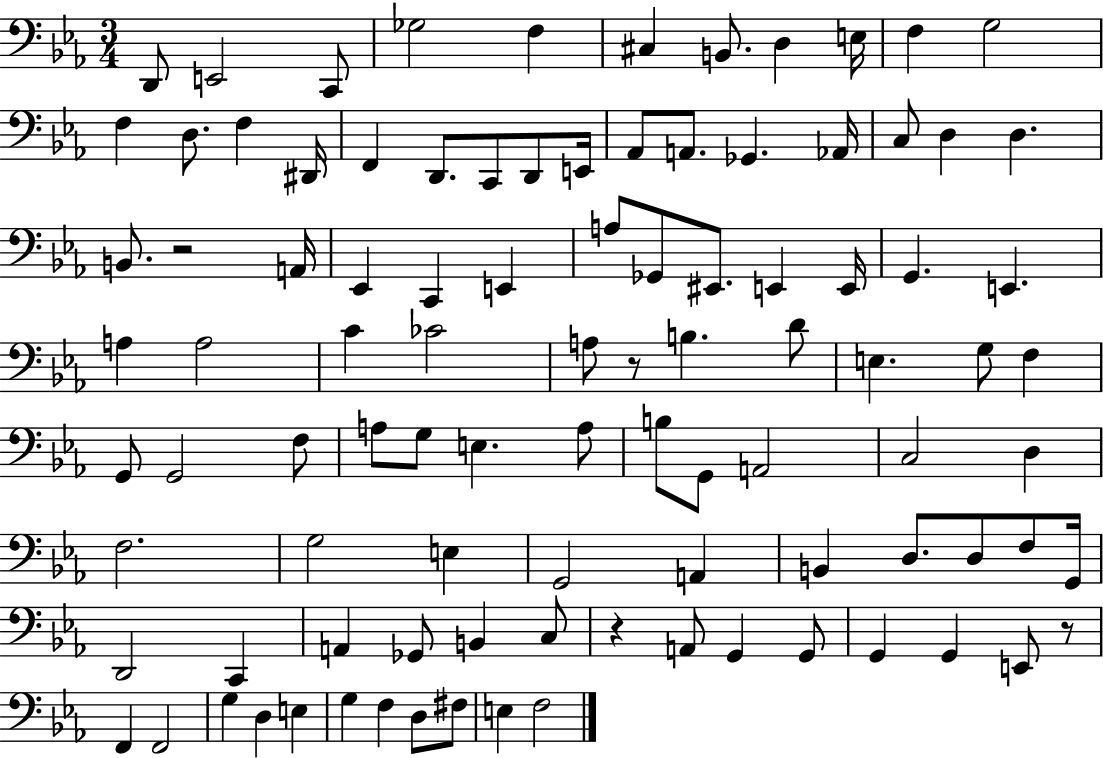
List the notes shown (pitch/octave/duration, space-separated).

D2/e E2/h C2/e Gb3/h F3/q C#3/q B2/e. D3/q E3/s F3/q G3/h F3/q D3/e. F3/q D#2/s F2/q D2/e. C2/e D2/e E2/s Ab2/e A2/e. Gb2/q. Ab2/s C3/e D3/q D3/q. B2/e. R/h A2/s Eb2/q C2/q E2/q A3/e Gb2/e E#2/e. E2/q E2/s G2/q. E2/q. A3/q A3/h C4/q Cb4/h A3/e R/e B3/q. D4/e E3/q. G3/e F3/q G2/e G2/h F3/e A3/e G3/e E3/q. A3/e B3/e G2/e A2/h C3/h D3/q F3/h. G3/h E3/q G2/h A2/q B2/q D3/e. D3/e F3/e G2/s D2/h C2/q A2/q Gb2/e B2/q C3/e R/q A2/e G2/q G2/e G2/q G2/q E2/e R/e F2/q F2/h G3/q D3/q E3/q G3/q F3/q D3/e F#3/e E3/q F3/h